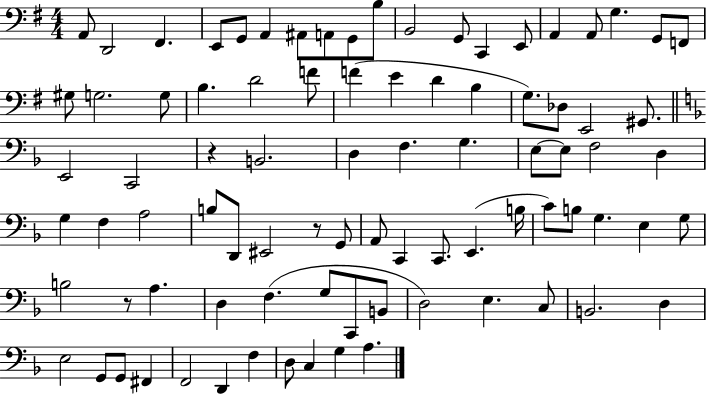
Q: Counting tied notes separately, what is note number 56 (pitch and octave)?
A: C4